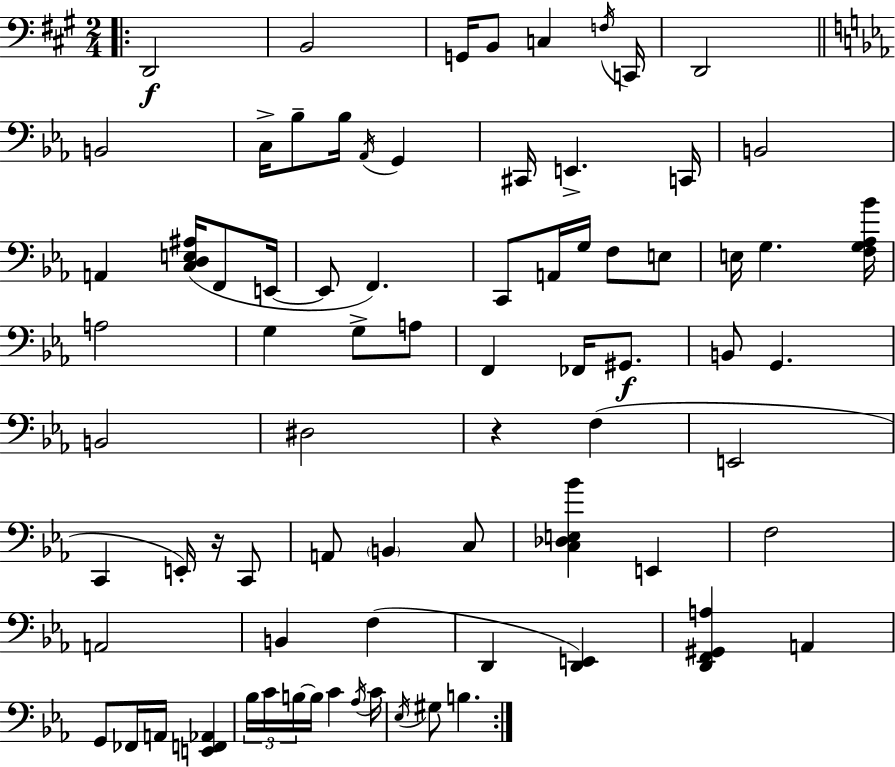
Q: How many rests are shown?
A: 2